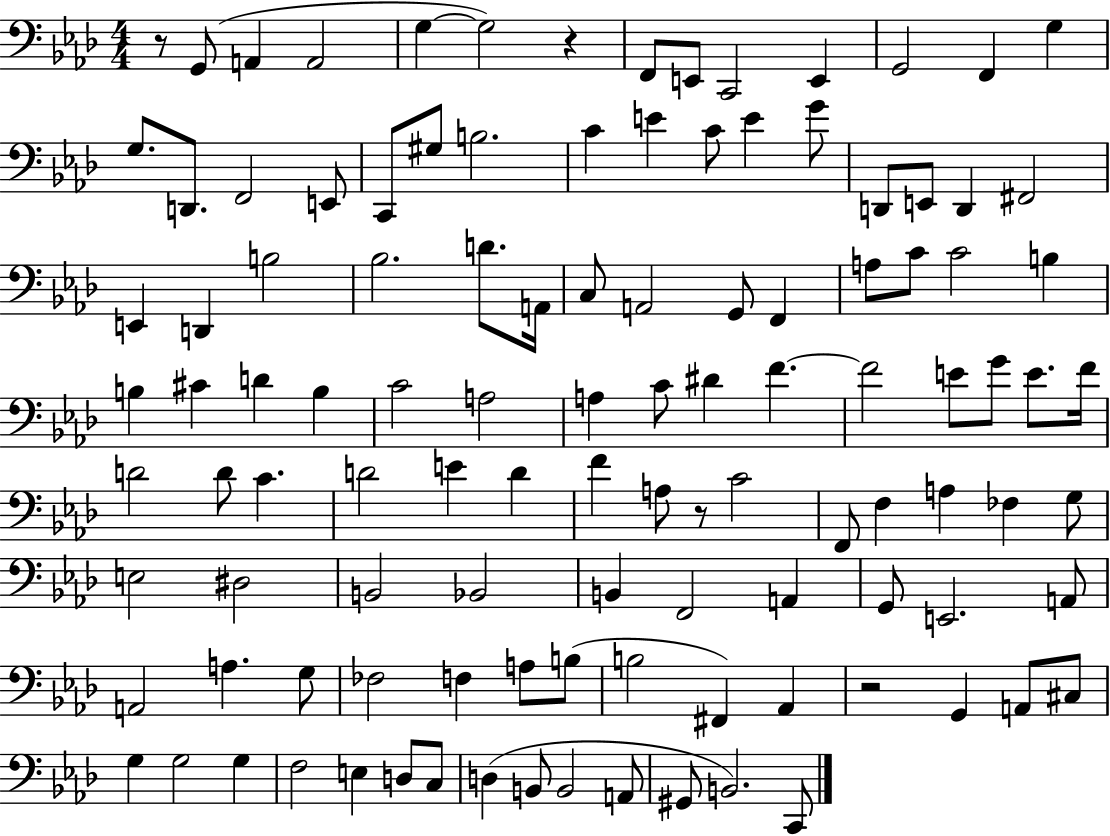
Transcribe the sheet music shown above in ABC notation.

X:1
T:
M:4/4
L:1/8
K:Ab clef=bass
z (G,, =A,,2 =A,,4 | G,2- G,4) z2 | F,, =E,, C,,4 =E,,2 | G,,4 F,,2 G,2 |
G,3/2 =D,,3/2 F,,4 =E,, | C,, ^G, =B,6 | C2 =E2 C =E2 G | =D,, =E,, =D,,2 ^F,,4 |
=E,,2 =D,,2 =B,4 | B,6 =D3/2 =A,,/2 | C, =A,,4 G,, F,,2 | =A, C C4 =B,2 |
=B,2 ^C2 =D2 =B,2 | C4 =A,4 | =A,2 C ^D2 F3- | F4 =E G =E3/2 F/2 |
=D4 =D C3 | =D4 =E2 =D2 | F2 =A, z C4 | F,, F,2 =A,2 _F,2 G, |
=E,4 ^D,4 | =B,,4 _B,,4 | =B,,2 F,,4 =A,,2 | G,, =E,,6 =A,, |
=A,,4 =A,3 G, | _F,4 =F,2 =A, (=B, | =B,4 ^F,,2) A,,2 | z4 G,,2 =A,, ^C, |
G,2 G,4 G,2 | F,4 =E,2 =D, C, | (=D,2 =B,, =B,,4 =A,, | ^G,, =B,,6) C,, |]